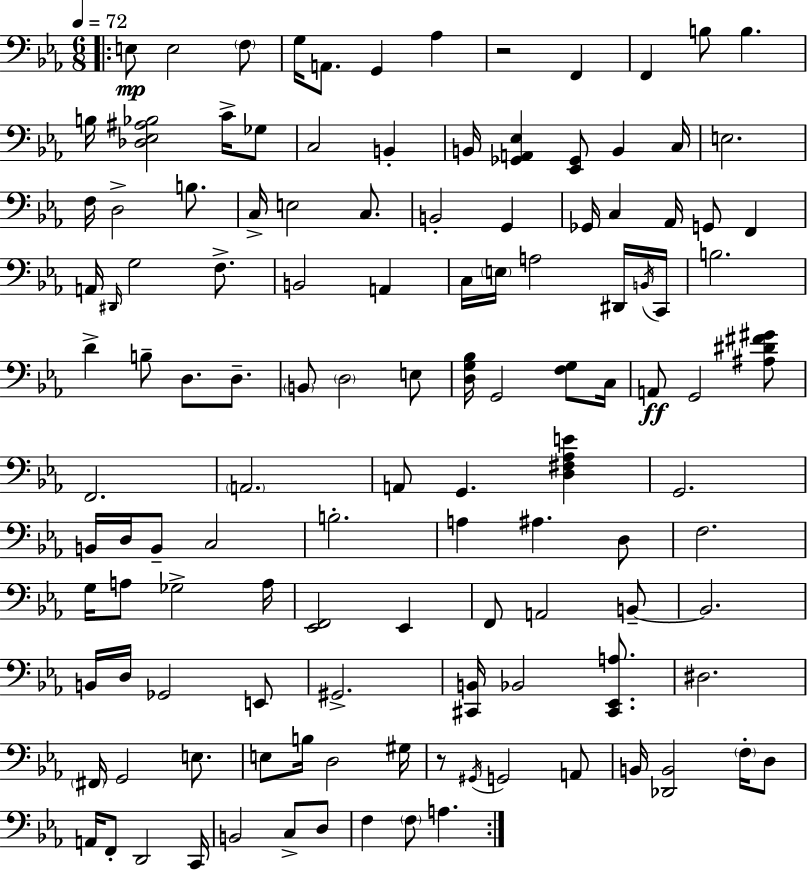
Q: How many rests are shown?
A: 2